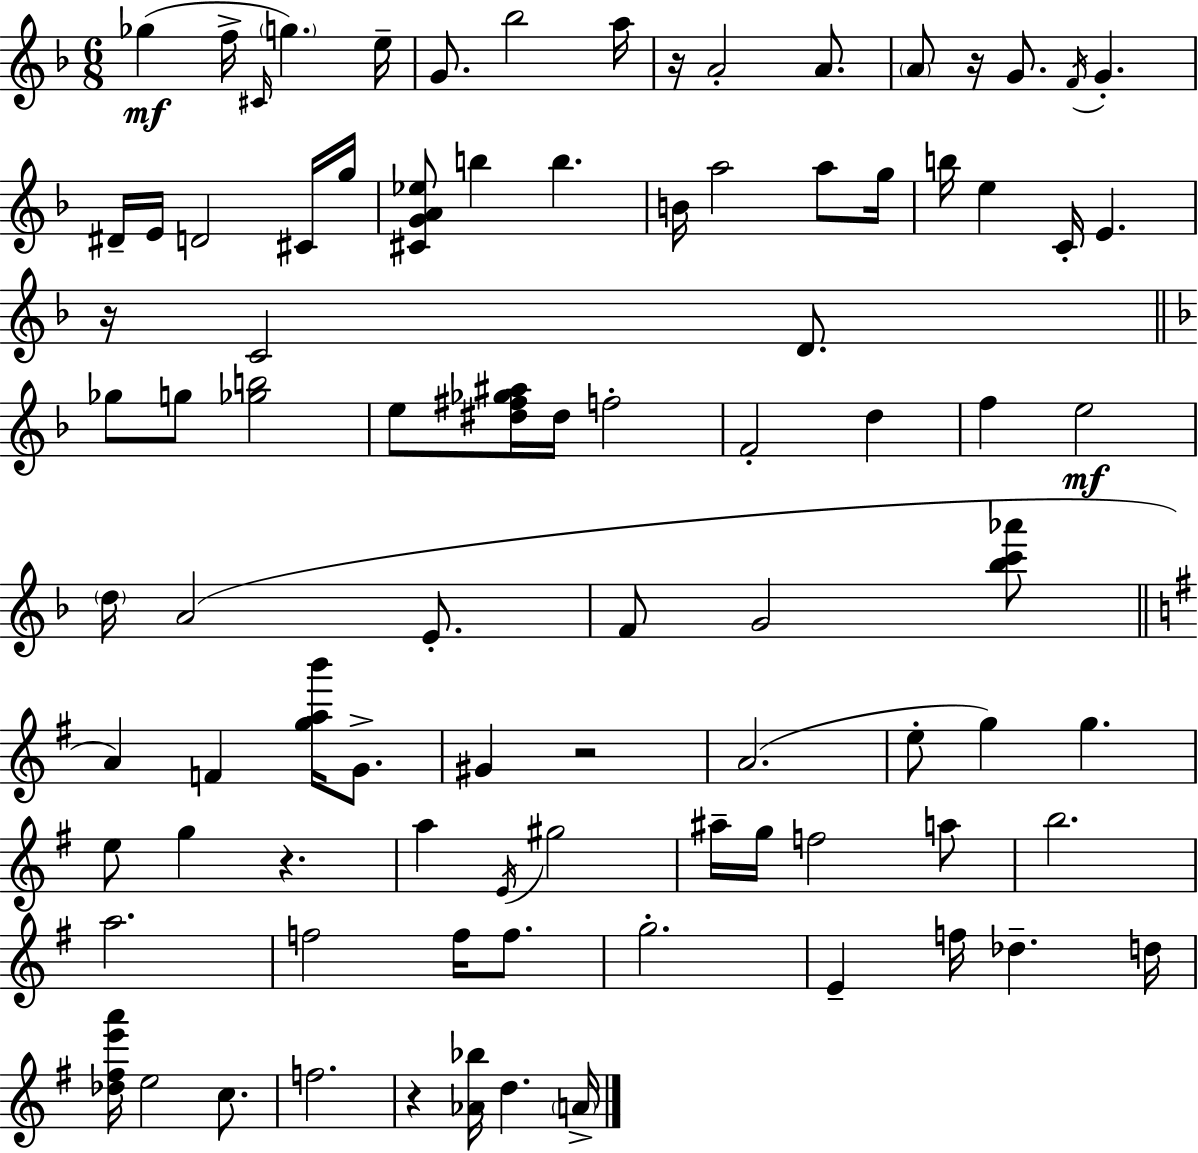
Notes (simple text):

Gb5/q F5/s {C#4/s} G5/q. E5/s G4/e. Bb5/h A5/s R/s A4/h A4/e. A4/e R/s G4/e. {F4/s} G4/q. D#4/s E4/s D4/h C#4/s G5/s [C#4,G4,A4,Eb5]/e B5/q B5/q. B4/s A5/h A5/e G5/s B5/s E5/q C4/s E4/q. R/s C4/h D4/e. Gb5/e G5/e [Gb5,B5]/h E5/e [D#5,F#5,Gb5,A#5]/s D#5/s F5/h F4/h D5/q F5/q E5/h D5/s A4/h E4/e. F4/e G4/h [Bb5,C6,Ab6]/e A4/q F4/q [G5,A5,B6]/s G4/e. G#4/q R/h A4/h. E5/e G5/q G5/q. E5/e G5/q R/q. A5/q {E4/s} G#5/h A#5/s G5/s F5/h A5/e B5/h. A5/h. F5/h F5/s F5/e. G5/h. E4/q F5/s Db5/q. D5/s [Db5,F#5,E6,A6]/s E5/h C5/e. F5/h. R/q [Ab4,Bb5]/s D5/q. A4/s